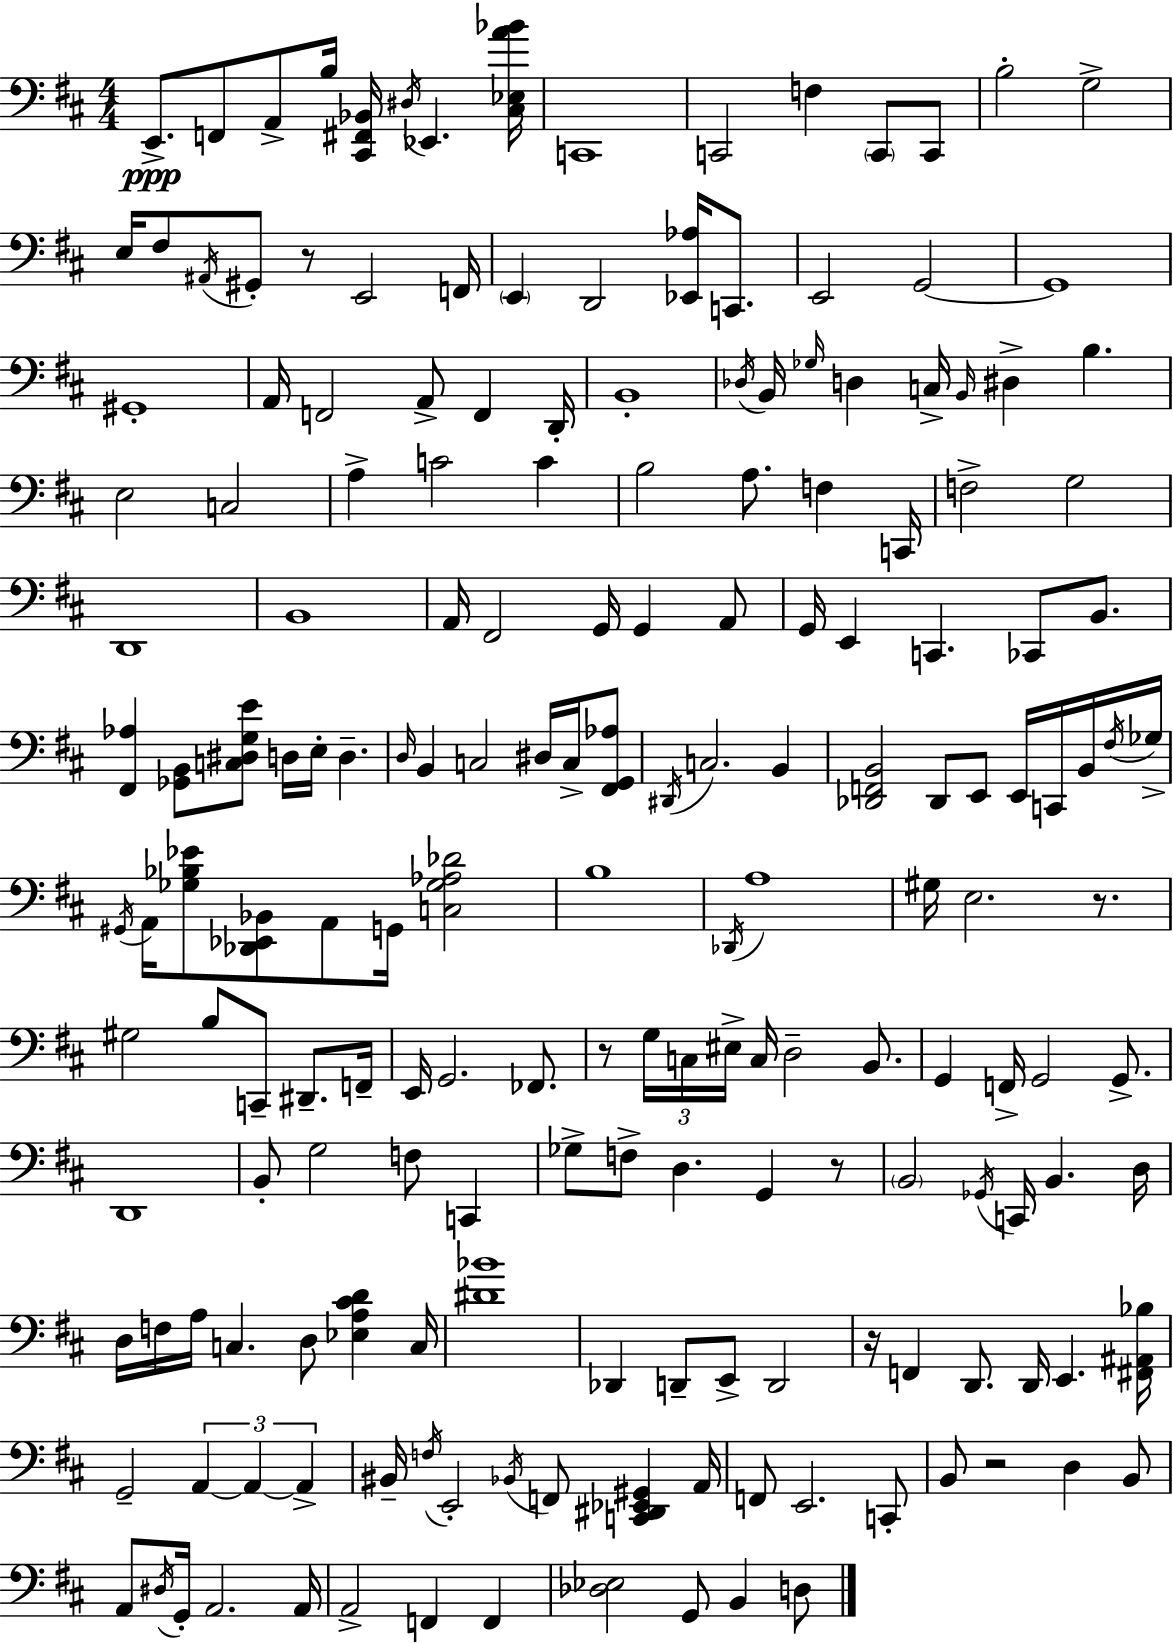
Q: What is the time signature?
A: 4/4